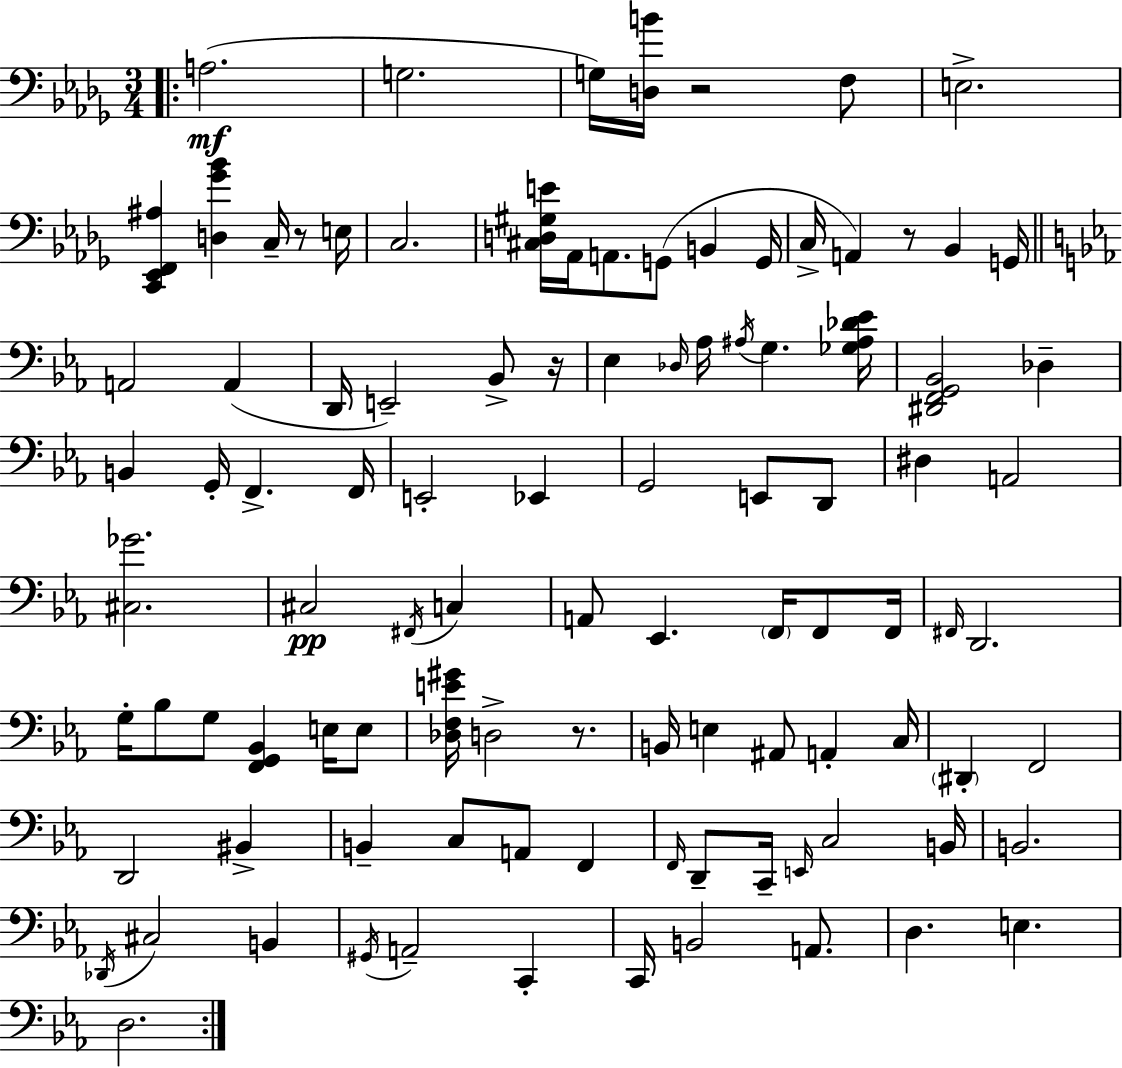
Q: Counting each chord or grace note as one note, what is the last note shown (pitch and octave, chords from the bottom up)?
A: D3